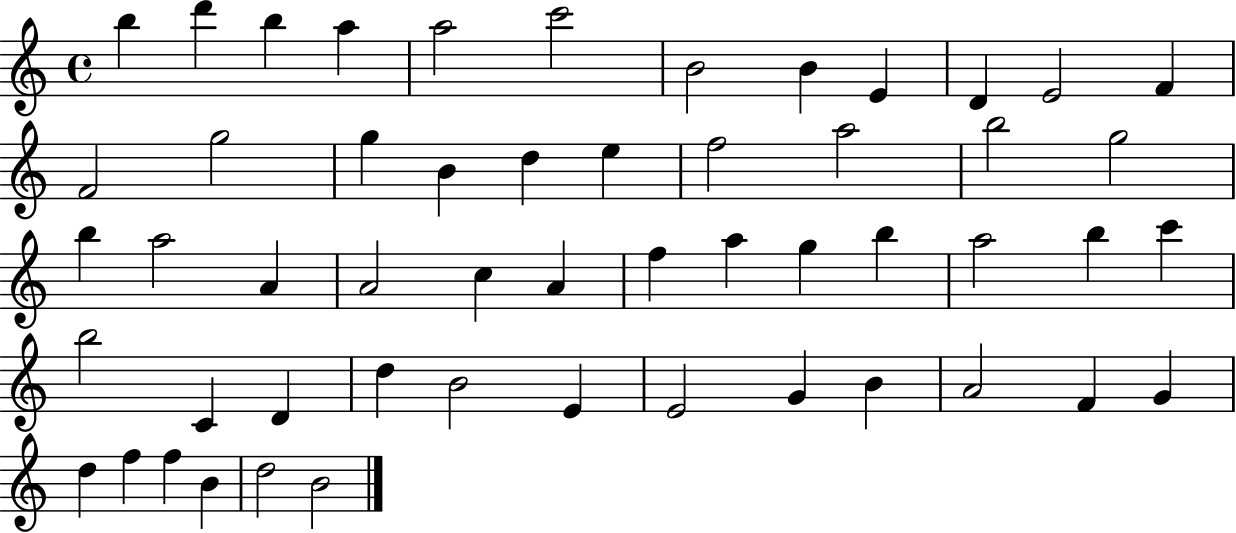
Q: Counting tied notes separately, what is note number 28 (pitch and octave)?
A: A4